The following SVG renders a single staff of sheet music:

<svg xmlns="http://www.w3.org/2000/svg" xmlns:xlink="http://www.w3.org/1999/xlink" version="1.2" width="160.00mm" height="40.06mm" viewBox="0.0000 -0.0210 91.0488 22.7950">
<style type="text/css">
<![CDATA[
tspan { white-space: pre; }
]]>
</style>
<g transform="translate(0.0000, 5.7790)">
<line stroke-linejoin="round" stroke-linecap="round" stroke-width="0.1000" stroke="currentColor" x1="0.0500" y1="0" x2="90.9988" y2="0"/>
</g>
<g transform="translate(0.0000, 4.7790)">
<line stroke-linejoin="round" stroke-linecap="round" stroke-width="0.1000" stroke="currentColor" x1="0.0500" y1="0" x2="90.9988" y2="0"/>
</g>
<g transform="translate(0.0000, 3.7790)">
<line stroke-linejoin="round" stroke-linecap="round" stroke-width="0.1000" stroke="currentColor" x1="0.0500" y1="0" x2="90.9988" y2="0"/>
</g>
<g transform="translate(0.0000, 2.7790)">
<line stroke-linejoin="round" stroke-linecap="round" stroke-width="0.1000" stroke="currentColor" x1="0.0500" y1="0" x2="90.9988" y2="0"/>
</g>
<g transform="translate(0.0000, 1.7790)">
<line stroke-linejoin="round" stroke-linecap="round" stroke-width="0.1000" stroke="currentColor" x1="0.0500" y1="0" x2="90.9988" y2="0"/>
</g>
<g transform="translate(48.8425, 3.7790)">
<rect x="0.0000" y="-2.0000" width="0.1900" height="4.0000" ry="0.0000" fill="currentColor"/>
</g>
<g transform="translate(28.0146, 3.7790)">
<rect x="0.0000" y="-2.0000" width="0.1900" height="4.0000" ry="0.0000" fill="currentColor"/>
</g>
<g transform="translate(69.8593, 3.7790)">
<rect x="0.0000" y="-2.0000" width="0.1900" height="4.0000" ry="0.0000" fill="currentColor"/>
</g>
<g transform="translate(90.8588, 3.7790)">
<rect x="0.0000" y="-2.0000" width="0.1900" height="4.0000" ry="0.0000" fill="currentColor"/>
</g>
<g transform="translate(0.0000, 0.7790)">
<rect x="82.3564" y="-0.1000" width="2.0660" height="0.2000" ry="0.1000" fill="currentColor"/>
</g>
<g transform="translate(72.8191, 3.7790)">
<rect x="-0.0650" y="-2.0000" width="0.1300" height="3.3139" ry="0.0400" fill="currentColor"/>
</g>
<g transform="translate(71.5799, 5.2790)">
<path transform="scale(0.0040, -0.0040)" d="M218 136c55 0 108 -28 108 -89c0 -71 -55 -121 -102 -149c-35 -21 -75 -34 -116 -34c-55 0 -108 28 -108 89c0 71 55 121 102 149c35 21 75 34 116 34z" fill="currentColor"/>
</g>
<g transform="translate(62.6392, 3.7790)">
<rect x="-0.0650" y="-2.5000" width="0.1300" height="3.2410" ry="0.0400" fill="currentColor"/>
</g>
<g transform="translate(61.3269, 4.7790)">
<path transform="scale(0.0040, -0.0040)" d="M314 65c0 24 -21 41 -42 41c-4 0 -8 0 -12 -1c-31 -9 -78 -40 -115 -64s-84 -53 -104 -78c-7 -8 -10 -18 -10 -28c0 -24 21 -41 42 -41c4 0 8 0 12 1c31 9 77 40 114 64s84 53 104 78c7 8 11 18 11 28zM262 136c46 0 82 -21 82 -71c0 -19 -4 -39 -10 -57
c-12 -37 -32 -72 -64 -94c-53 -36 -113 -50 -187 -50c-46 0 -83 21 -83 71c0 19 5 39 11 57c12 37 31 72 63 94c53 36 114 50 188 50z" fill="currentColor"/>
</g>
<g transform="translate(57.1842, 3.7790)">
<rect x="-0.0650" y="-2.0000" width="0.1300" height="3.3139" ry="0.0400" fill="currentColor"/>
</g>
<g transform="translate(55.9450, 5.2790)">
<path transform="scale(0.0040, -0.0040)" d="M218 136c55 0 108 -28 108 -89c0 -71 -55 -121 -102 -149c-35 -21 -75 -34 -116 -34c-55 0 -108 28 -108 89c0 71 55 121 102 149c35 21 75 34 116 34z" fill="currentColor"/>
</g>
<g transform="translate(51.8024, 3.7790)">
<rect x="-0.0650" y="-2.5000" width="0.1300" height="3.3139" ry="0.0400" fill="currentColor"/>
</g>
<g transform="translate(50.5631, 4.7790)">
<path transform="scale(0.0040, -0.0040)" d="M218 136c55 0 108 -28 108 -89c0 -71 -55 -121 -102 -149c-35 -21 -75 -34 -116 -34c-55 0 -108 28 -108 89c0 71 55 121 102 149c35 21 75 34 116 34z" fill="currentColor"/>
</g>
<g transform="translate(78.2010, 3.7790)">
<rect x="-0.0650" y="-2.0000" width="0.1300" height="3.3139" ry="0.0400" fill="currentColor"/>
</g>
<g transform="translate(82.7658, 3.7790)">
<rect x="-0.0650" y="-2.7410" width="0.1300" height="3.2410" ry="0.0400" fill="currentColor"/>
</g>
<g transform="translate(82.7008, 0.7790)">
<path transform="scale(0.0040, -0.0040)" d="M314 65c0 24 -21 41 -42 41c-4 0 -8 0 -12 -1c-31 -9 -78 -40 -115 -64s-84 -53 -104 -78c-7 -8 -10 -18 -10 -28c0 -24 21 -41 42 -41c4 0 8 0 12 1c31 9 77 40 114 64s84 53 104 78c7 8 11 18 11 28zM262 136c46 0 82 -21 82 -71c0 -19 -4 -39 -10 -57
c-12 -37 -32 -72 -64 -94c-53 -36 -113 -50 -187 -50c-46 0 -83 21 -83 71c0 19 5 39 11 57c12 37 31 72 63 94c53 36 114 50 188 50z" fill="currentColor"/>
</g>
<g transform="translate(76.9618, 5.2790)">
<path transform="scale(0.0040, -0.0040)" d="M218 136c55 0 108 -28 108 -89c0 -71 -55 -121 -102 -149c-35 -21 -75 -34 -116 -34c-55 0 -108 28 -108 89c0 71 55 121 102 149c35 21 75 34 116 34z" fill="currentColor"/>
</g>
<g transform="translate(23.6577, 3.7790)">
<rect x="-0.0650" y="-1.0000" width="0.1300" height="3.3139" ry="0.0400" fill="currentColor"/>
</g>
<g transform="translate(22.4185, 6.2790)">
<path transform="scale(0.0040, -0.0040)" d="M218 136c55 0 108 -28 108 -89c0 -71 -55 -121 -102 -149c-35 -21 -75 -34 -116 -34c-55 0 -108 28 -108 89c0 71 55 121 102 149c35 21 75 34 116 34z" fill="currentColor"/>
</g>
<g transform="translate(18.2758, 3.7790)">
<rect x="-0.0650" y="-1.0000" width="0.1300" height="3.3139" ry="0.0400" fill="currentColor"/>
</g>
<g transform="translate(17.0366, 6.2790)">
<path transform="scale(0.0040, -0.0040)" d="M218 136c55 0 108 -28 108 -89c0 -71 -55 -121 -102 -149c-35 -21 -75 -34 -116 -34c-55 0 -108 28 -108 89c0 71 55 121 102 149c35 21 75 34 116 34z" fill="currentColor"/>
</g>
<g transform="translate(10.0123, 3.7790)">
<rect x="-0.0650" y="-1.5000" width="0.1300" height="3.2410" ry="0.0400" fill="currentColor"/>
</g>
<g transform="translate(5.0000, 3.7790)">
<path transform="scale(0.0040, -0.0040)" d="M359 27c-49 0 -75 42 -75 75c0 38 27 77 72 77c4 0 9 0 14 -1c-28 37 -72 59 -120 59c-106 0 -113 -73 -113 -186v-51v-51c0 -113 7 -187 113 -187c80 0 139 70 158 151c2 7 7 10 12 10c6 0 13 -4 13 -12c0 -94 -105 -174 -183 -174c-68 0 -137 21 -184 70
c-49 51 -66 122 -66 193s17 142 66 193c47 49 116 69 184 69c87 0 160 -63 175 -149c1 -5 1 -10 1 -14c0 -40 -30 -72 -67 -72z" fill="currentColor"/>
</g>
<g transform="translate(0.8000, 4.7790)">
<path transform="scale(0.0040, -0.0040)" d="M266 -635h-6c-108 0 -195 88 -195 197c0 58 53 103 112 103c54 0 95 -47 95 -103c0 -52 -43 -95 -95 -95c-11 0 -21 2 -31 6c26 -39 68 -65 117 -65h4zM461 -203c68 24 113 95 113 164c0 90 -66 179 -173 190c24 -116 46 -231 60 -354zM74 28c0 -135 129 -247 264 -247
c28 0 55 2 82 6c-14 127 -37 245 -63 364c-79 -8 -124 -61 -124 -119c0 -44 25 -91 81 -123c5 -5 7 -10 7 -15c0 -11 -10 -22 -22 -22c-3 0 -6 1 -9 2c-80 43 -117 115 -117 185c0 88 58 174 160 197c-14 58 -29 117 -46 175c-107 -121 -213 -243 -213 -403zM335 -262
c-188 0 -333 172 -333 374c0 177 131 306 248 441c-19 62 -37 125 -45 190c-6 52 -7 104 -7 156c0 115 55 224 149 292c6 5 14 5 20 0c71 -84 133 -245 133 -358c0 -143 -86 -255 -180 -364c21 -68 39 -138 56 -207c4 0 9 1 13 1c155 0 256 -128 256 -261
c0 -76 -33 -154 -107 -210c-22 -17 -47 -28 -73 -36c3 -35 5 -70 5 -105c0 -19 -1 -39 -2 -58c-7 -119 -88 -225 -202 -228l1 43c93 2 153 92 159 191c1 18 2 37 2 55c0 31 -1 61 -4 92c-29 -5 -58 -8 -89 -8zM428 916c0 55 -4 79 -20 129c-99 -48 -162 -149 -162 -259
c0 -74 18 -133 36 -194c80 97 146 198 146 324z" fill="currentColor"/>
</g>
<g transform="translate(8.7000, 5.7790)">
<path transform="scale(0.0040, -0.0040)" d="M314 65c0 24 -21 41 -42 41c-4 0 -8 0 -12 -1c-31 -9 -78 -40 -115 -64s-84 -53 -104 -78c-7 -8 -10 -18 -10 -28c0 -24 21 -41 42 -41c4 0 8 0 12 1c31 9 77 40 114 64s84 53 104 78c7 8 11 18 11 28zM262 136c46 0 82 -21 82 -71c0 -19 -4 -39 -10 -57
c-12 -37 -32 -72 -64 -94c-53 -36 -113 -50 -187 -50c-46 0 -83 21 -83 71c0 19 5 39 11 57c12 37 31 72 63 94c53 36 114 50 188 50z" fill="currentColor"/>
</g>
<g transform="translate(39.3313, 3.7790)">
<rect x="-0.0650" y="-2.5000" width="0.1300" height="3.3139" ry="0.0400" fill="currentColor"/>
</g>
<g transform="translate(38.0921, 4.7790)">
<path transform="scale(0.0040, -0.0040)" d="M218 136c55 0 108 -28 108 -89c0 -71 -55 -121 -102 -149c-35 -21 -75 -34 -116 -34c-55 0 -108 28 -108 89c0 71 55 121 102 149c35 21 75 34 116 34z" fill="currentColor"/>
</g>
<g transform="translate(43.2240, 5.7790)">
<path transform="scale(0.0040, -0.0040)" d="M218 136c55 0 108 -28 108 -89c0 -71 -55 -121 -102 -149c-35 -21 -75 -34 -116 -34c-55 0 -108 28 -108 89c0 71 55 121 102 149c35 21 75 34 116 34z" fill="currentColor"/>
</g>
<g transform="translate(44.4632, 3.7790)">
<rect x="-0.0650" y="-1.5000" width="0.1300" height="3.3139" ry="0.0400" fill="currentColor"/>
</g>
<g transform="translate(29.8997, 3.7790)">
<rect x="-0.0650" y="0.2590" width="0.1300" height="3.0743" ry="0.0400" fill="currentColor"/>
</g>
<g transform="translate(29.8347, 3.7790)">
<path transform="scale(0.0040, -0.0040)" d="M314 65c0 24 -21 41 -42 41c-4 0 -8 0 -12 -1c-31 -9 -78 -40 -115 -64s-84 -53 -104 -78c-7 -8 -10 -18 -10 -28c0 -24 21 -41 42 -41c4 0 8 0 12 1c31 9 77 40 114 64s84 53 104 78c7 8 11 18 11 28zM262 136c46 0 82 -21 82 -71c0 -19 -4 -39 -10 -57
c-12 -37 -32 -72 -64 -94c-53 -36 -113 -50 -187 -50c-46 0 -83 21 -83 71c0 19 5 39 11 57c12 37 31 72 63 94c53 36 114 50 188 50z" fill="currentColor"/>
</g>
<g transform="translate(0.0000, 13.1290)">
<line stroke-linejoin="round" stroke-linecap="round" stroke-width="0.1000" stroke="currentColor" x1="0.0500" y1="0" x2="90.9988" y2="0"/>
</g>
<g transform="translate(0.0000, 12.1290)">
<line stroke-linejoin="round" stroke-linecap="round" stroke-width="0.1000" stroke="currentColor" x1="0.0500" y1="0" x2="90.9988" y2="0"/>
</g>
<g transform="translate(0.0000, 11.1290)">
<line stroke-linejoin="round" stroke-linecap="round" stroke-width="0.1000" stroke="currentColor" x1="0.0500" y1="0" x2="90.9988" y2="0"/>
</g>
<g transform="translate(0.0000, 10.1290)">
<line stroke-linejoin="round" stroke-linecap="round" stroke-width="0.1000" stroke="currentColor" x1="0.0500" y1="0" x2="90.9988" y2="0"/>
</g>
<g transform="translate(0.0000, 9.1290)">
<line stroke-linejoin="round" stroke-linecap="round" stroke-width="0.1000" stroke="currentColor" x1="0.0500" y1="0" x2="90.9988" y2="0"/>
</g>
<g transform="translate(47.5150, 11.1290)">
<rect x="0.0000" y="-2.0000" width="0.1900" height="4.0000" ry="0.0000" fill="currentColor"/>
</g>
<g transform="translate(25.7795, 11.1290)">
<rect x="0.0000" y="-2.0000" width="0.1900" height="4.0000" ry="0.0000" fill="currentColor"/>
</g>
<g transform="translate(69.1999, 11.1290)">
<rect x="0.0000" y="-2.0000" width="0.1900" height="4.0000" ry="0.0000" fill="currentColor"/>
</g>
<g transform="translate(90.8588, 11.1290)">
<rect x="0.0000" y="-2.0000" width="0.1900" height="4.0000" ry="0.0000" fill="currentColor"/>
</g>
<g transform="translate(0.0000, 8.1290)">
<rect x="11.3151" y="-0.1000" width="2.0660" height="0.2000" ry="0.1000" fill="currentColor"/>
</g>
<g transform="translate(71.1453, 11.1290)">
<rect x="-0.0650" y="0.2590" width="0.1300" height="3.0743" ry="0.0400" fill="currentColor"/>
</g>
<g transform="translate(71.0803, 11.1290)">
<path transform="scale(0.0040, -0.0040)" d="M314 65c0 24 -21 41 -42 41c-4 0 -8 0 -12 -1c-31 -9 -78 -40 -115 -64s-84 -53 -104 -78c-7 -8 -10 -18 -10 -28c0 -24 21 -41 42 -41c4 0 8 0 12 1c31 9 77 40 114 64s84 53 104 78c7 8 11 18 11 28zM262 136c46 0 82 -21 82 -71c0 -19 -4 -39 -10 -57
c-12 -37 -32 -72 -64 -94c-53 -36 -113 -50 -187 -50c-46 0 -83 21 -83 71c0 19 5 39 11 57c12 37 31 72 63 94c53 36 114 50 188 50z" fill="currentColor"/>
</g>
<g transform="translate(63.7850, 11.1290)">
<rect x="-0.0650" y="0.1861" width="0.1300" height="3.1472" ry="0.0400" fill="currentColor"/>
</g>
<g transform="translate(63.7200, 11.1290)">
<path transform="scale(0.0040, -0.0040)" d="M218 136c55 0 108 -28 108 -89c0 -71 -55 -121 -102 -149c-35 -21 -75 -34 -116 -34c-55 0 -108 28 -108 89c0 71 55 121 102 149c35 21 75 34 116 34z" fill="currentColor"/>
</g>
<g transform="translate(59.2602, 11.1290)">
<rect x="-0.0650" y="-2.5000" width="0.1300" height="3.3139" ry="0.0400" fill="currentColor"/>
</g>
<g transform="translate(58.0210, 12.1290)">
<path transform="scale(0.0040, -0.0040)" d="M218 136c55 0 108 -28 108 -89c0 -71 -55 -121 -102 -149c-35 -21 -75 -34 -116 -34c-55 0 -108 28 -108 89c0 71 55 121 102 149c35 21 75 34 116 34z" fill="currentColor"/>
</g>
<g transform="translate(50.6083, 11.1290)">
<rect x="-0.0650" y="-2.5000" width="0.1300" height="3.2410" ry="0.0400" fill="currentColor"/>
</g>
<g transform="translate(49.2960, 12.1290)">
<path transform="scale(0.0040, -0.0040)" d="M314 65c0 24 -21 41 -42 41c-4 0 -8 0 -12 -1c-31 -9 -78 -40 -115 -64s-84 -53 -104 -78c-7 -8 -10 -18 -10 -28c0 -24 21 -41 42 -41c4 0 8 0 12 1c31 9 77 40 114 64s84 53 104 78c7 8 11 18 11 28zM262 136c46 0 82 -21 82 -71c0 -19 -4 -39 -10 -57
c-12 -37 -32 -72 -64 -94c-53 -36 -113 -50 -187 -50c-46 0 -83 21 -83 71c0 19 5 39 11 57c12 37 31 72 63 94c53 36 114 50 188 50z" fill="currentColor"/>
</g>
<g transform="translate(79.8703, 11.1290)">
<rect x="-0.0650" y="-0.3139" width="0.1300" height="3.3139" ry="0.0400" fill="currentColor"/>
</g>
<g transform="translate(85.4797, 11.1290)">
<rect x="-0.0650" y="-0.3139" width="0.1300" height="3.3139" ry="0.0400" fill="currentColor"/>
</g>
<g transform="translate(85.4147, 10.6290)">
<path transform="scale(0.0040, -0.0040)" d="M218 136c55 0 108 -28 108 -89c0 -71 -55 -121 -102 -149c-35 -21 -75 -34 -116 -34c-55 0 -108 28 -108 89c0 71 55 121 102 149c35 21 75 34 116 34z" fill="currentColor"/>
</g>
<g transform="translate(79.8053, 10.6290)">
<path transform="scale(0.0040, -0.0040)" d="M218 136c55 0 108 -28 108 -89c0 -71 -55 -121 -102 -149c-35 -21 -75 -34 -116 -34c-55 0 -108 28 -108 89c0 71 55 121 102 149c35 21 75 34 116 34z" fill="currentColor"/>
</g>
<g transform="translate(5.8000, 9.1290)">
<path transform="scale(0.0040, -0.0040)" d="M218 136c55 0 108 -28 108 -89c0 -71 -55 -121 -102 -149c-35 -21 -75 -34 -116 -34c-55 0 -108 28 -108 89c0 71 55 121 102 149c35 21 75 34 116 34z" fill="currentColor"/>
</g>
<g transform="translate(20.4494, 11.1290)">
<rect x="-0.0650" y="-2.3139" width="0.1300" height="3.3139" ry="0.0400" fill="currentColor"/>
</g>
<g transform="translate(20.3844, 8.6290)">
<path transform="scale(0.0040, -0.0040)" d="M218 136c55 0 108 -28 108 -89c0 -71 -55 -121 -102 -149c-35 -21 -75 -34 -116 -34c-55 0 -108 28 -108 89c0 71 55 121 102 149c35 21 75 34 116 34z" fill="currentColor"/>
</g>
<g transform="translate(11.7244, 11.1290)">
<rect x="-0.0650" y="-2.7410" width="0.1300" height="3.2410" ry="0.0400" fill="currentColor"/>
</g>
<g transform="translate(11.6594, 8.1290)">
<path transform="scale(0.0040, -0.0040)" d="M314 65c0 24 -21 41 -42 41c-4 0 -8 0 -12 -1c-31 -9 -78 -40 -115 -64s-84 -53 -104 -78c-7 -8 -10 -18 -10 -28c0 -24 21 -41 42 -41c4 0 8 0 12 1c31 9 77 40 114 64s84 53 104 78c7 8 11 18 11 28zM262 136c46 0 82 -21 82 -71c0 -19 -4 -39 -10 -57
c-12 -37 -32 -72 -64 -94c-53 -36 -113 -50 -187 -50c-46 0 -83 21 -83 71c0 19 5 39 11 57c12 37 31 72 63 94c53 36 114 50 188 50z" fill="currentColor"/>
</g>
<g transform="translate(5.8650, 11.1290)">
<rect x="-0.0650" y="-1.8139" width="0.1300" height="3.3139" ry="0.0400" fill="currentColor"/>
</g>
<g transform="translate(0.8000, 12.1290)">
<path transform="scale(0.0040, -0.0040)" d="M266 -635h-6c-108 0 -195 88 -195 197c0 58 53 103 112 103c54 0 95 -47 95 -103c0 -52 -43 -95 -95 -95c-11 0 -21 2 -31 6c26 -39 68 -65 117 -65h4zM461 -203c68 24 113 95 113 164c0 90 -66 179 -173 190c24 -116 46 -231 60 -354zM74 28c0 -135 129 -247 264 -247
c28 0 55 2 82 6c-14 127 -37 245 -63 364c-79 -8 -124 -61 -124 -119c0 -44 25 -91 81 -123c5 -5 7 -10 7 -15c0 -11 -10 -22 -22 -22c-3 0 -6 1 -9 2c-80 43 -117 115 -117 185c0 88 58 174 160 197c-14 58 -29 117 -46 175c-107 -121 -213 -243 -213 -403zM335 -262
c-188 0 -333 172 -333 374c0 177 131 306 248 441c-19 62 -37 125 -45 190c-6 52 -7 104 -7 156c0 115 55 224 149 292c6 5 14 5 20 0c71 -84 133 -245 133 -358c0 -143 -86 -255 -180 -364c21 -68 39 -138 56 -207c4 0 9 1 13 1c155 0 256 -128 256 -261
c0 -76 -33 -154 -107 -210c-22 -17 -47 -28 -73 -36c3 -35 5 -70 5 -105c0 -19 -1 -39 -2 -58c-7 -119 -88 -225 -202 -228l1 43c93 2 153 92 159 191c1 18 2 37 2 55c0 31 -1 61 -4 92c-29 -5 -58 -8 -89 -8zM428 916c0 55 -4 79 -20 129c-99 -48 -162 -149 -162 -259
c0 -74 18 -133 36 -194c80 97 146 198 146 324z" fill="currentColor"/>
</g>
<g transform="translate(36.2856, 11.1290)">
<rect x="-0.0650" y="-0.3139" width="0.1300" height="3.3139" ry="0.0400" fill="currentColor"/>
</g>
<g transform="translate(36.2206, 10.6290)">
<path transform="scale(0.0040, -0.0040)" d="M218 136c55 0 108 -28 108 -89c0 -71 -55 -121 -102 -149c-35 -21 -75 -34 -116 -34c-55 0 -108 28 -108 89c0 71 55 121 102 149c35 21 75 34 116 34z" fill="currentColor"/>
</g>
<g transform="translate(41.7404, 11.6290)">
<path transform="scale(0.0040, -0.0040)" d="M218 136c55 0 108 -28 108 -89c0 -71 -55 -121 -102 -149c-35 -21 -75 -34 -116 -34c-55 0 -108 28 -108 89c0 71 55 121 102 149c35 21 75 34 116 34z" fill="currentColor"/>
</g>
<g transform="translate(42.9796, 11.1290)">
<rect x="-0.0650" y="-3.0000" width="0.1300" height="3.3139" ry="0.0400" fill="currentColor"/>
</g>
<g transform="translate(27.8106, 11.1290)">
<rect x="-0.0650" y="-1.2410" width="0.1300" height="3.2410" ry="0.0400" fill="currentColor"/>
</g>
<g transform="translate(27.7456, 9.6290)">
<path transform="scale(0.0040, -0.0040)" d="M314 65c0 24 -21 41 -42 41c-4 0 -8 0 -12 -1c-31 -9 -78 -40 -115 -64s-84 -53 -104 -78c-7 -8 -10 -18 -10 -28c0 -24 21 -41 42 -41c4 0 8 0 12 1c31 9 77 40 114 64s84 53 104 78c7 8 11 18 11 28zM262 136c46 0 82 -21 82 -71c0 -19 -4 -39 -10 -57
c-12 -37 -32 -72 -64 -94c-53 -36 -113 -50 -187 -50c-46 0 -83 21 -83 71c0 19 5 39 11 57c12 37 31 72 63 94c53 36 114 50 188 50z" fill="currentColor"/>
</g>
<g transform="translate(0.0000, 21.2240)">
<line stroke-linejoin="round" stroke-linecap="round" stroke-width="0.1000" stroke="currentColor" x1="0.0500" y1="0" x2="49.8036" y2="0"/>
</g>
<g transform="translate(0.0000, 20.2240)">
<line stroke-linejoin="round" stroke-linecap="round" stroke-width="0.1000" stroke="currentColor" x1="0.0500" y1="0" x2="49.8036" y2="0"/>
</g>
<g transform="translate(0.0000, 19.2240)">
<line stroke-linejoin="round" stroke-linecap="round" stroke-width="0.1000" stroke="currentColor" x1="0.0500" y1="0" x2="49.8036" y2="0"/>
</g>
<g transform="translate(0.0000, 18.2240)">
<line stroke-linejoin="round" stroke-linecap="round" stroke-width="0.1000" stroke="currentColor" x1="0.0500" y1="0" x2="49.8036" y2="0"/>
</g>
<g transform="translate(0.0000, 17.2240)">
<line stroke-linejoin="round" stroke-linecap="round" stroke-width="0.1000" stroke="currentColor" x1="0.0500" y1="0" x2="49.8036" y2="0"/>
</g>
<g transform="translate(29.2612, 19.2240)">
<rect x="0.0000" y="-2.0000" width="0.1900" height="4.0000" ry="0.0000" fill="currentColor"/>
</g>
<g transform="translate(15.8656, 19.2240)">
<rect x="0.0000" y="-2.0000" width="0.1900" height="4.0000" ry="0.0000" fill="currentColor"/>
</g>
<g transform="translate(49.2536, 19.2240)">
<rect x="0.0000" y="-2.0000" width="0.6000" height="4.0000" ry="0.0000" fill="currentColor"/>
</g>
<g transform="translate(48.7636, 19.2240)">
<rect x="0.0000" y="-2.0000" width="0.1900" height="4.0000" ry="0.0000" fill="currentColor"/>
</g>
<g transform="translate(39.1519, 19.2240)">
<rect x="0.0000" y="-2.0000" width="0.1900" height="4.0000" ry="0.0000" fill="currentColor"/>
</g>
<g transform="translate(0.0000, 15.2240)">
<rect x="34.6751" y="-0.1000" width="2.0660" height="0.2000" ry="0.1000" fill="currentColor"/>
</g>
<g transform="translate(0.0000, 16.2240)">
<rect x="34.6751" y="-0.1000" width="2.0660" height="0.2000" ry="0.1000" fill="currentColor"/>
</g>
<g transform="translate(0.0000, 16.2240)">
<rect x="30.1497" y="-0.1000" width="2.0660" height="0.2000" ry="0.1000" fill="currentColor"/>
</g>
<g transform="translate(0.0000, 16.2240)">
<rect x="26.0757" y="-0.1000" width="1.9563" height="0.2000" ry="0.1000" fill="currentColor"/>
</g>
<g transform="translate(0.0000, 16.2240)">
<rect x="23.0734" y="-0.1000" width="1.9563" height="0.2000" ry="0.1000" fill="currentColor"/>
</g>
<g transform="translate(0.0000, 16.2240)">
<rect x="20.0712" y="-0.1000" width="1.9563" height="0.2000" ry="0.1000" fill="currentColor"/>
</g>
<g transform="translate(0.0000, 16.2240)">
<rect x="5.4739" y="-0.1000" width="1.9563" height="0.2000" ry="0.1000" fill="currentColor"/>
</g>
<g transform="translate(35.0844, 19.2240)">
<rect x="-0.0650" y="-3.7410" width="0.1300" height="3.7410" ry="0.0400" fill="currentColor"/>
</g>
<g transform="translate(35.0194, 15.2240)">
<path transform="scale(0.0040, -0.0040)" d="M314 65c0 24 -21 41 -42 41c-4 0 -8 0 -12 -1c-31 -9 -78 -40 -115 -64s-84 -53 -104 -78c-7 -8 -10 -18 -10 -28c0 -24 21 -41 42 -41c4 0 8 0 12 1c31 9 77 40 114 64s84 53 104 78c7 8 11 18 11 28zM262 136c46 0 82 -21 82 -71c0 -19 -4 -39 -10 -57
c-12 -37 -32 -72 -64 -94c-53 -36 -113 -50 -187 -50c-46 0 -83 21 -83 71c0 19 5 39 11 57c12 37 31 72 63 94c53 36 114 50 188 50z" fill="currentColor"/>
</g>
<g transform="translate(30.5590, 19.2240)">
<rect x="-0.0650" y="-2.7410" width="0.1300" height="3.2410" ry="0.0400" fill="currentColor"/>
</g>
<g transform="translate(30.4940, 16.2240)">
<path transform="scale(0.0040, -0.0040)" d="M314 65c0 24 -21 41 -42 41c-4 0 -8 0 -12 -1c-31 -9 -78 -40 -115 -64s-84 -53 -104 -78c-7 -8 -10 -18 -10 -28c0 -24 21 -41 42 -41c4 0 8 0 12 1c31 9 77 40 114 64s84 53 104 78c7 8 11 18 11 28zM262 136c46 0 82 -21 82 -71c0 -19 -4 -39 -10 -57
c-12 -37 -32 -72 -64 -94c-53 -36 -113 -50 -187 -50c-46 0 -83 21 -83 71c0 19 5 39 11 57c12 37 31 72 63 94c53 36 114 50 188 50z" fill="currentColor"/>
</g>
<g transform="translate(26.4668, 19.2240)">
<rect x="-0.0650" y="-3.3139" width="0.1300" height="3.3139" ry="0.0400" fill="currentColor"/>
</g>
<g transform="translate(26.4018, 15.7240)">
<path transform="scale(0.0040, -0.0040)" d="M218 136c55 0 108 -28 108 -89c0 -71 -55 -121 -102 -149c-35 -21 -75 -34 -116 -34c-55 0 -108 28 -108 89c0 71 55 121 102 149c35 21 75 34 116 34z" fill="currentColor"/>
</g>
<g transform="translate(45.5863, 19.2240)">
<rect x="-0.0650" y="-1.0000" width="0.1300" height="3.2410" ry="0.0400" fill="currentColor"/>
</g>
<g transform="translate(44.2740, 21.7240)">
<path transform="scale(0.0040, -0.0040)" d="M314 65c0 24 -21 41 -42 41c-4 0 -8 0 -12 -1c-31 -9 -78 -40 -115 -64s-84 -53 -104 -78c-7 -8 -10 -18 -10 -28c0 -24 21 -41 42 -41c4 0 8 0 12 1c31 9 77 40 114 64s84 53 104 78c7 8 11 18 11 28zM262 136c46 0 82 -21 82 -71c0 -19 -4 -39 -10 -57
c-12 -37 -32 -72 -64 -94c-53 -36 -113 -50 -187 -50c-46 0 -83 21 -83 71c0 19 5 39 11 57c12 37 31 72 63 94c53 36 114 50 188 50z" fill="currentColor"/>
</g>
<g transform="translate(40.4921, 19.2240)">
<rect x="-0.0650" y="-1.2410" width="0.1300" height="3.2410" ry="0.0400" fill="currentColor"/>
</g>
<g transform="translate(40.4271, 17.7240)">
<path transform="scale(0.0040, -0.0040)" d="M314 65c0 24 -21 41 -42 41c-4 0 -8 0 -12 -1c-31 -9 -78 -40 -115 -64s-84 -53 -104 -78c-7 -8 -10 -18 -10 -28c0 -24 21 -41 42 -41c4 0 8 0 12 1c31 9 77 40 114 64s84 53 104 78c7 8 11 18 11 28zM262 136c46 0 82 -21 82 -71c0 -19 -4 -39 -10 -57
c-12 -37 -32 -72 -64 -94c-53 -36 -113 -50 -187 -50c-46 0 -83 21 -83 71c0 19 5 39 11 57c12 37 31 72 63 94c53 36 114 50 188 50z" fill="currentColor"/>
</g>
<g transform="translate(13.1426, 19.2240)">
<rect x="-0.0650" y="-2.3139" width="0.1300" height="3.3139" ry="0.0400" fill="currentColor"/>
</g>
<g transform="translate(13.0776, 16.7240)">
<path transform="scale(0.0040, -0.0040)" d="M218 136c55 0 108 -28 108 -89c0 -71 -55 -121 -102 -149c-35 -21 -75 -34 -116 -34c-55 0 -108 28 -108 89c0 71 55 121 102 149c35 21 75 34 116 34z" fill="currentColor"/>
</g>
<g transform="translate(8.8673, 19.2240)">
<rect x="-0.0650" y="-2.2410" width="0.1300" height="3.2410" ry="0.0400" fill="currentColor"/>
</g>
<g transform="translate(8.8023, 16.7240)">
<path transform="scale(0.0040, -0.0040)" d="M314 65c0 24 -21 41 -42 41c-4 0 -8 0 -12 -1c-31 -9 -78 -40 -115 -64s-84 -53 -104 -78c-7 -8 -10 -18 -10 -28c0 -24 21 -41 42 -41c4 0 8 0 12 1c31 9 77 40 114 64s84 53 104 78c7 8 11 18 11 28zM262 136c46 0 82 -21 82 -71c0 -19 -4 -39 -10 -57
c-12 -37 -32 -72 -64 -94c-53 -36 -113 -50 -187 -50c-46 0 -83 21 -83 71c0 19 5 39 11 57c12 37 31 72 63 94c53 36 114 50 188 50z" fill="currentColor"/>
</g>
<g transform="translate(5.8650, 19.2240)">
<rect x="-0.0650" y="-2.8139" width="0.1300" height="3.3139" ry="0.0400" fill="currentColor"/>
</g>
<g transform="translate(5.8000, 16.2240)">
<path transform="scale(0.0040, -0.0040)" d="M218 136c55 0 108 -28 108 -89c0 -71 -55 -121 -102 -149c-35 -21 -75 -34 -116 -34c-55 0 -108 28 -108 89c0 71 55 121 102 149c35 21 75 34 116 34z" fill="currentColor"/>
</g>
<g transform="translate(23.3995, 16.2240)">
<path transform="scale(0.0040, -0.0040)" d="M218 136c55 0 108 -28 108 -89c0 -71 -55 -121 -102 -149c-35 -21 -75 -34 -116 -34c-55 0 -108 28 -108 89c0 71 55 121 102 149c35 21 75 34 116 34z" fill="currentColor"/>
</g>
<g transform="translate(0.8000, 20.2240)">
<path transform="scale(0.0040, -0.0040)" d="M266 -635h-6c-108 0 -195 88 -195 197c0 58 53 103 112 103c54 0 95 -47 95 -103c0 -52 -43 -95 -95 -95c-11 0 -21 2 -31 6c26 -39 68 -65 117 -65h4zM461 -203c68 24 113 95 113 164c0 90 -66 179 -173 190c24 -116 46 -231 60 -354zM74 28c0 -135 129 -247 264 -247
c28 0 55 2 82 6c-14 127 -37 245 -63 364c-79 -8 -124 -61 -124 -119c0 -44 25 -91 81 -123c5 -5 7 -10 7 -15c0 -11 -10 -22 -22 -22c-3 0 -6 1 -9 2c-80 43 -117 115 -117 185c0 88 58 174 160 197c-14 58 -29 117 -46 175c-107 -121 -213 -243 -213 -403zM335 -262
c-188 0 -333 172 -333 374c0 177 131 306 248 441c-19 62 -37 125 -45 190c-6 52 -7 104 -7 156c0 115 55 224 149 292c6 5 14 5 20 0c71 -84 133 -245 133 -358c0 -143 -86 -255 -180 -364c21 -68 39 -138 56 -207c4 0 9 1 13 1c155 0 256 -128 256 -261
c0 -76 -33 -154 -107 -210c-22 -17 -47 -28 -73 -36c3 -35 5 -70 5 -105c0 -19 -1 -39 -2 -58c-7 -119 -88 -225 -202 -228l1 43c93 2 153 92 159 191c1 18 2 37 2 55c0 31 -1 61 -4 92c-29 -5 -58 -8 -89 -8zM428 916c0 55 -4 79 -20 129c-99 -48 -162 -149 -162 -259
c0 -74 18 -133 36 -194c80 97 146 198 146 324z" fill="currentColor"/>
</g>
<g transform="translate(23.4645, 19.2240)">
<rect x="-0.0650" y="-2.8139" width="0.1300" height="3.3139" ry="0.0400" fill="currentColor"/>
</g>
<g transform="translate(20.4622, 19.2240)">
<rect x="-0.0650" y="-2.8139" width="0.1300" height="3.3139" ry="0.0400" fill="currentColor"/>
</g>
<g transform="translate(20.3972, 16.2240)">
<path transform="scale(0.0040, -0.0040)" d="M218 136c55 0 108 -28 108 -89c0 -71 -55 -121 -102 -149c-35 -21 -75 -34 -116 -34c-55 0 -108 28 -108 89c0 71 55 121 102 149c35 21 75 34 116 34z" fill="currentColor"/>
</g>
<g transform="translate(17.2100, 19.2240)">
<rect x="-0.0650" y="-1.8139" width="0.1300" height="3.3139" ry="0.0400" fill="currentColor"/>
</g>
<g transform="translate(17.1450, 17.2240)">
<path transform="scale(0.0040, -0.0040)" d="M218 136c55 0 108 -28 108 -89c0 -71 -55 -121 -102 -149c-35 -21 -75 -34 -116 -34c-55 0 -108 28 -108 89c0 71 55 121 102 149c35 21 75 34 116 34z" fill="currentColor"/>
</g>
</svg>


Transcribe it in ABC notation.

X:1
T:
M:C
L:1/8
K:C
E4 D2 D2 | B4 G2 E2 | G2 F2 G4 | F2 F2 a4 |
f2 a4 g2 | e4 c2 A2 | G4 G2 B2 | B4 c2 c2 |
a2 g4 g2 | f2 a2 a2 b2 | a4 c'4 | e4 D4 |]